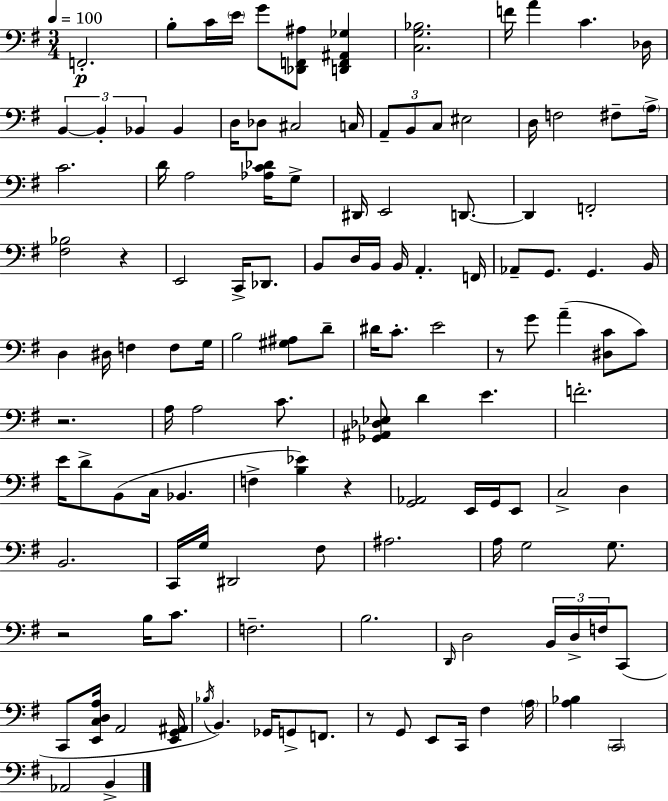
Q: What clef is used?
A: bass